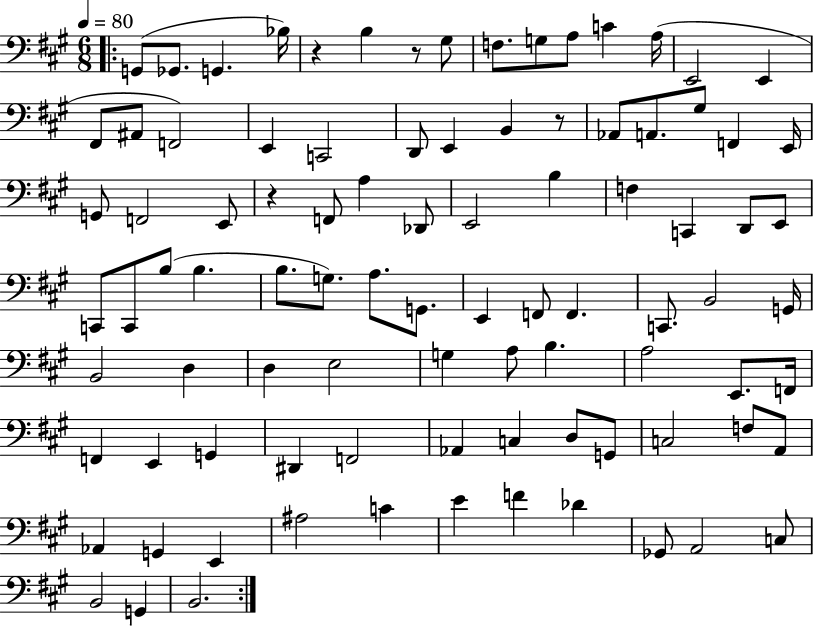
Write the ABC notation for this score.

X:1
T:
M:6/8
L:1/8
Q:1/4=80
K:A clef=bass
|: (=G,, _G,,3/2 =G,,3 _B,/2) | z2 B,2 z G, | =F,3/2 =G, A, =C2 (A,/2 | E,,4 E,,2 |
F,, ^A,, =F,,4) | E,,2 =C,,4 | D,, E,,2 B,,2 z | _A,, =A,,3/2 G, =F,,2 E,,/2 |
=G,, =F,,4 E,, | z2 =F,, A,2 _D,, | E,,4 B,2 | =F,2 =C,,2 D,, E,, |
=C,, =C,, (B, B,3 | B,3/2 =G,3/2) A,3/2 =G,,3/2 | E,,2 =F,, =F,,3 | =C,,3/2 B,,4 =G,,/2 |
B,,4 D,2 | D,2 E,4 | =G,2 A, B,3 | A,4 E,,3/2 =F,,/2 |
=F,,2 E,,2 =G,,2 | ^D,,2 =F,,4 | _A,,2 =C,2 D, =G,, | =C,4 =F, A,, |
_A,,2 =G,,2 E,,2 | ^A,4 =C2 | E2 =F2 _D2 | _G,, A,,4 =C, |
B,,4 =G,,2 | B,,6 :|